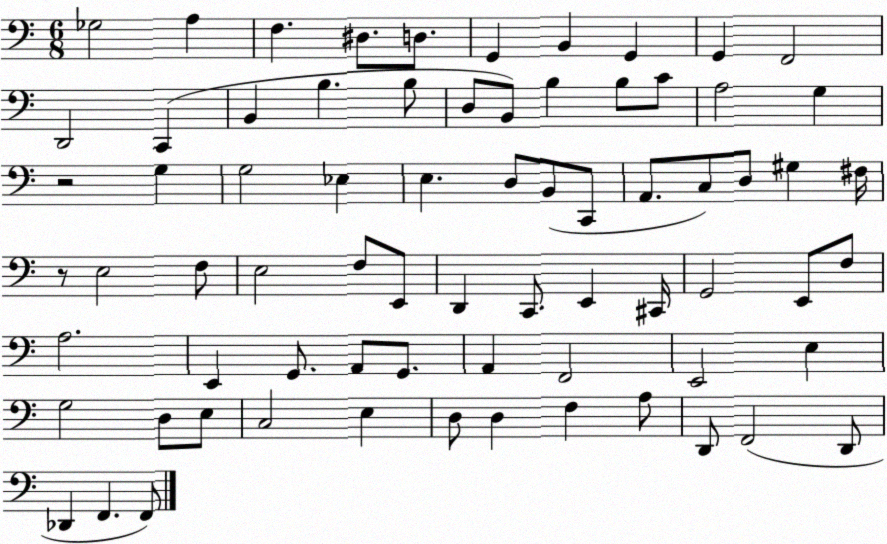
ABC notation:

X:1
T:
M:6/8
L:1/8
K:C clef=bass
_G,4 A,2 | F,3 ^D,3/2 =D,3/2 | G,,2 B,,2 G,,2 | G,,2 F,,4 |
D,,4 (C,,2 | B,,2 B,3 B, | D, B,,) B,2 B, C | A,4 G,2 |
z4 G,2 | G,4 _E,2 | E,3 D, (B,, C,, | A,,3/2 C,) D, ^G,2 ^F,/2 |
z E,4 F, | E,4 F, E,, | D,,2 C,,3/2 E,,2 ^C,,/2 | G,,4 E,, F, |
A,6 | E,,2 G,,3/2 A,, G,,3/2 | A,,2 F,,4 | E,,4 E,2 |
G,4 D, E, | C,4 E,2 | D, D,2 F,2 A, | D,, (F,,4 D,, |
_D,,2 F,,3 F,,) |]